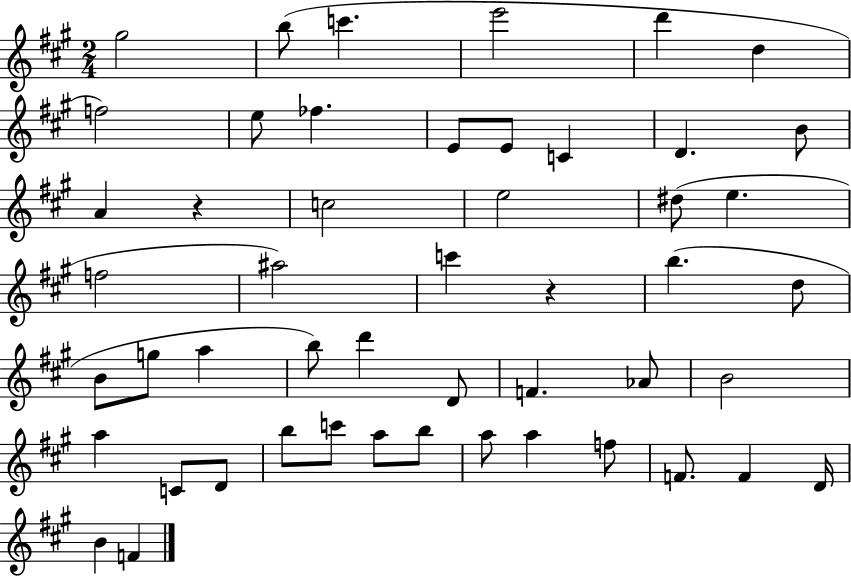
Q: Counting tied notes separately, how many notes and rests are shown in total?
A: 50